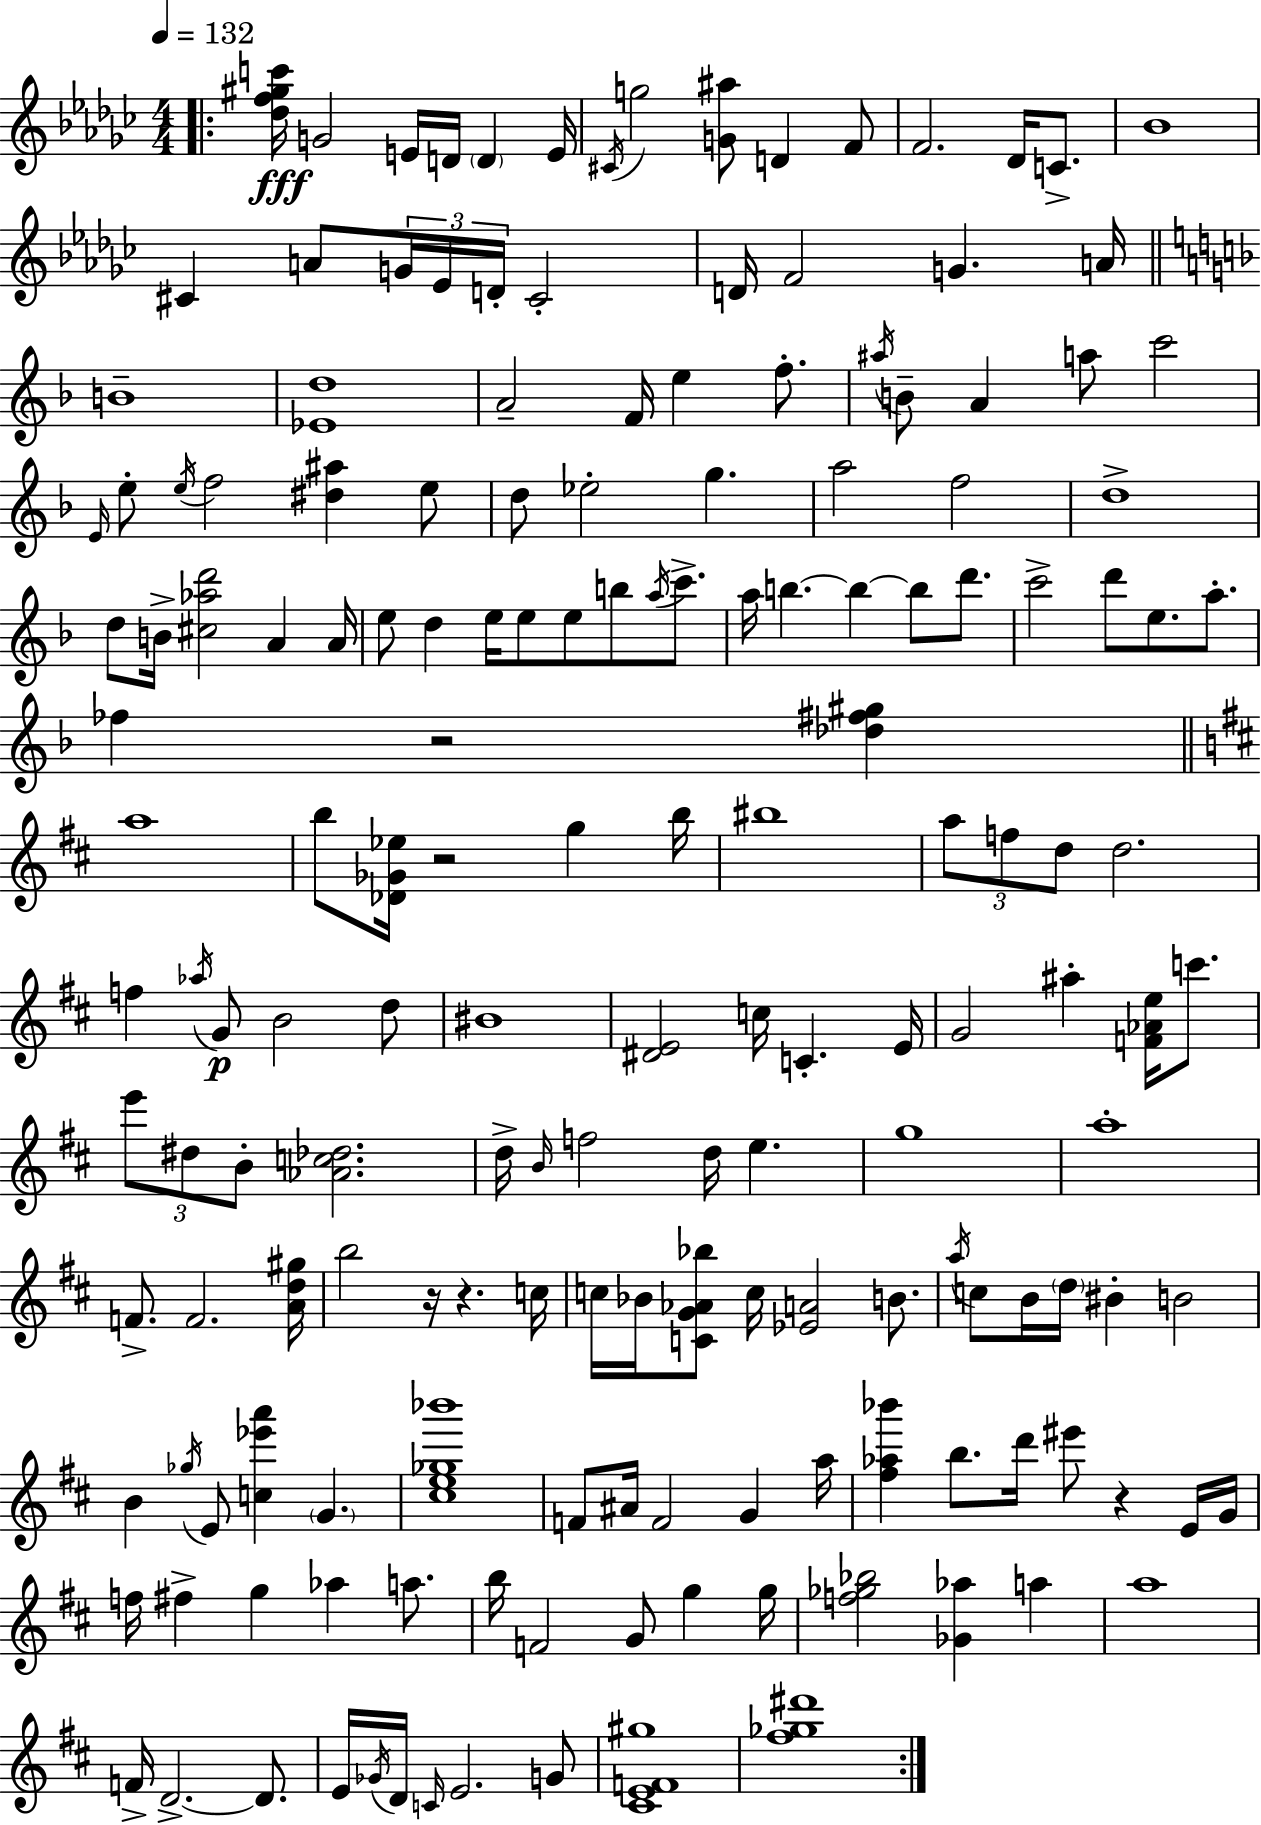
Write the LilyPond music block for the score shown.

{
  \clef treble
  \numericTimeSignature
  \time 4/4
  \key ees \minor
  \tempo 4 = 132
  \repeat volta 2 { \bar ".|:" <des'' f'' gis'' c'''>16\fff g'2 e'16 d'16 \parenthesize d'4 e'16 | \acciaccatura { cis'16 } g''2 <g' ais''>8 d'4 f'8 | f'2. des'16 c'8.-> | bes'1 | \break cis'4 a'8 \tuplet 3/2 { g'16 ees'16 d'16-. } cis'2-. | d'16 f'2 g'4. a'16 | \bar "||" \break \key d \minor b'1-- | <ees' d''>1 | a'2-- f'16 e''4 f''8.-. | \acciaccatura { ais''16 } b'8-- a'4 a''8 c'''2 | \break \grace { e'16 } e''8-. \acciaccatura { e''16 } f''2 <dis'' ais''>4 e''8 | d''8 ees''2-. g''4. | a''2 f''2 | d''1-> | \break d''8 b'16-> <cis'' aes'' d'''>2 a'4 a'16 | e''8 d''4 e''16 e''8 e''8 b''8 \acciaccatura { a''16 } c'''8.-> | a''16 b''4.~ b''4~ b''8 d'''8. | c'''2-> d'''8 e''8. a''8.-. | \break fes''4 r2 <des'' fis'' gis''>4 | \bar "||" \break \key d \major a''1 | b''8 <des' ges' ees''>16 r2 g''4 b''16 | bis''1 | \tuplet 3/2 { a''8 f''8 d''8 } d''2. | \break f''4 \acciaccatura { aes''16 }\p g'8 b'2 d''8 | bis'1 | <dis' e'>2 c''16 c'4.-. e'16 | g'2 ais''4-. <f' aes' e''>16 c'''8. | \break \tuplet 3/2 { e'''8 dis''8 b'8-. } <aes' c'' des''>2. | d''16-> \grace { b'16 } f''2 d''16 e''4. | g''1 | a''1-. | \break f'8.-> f'2. <a' d'' gis''>16 | b''2 r16 r4. c''16 | c''16 bes'16 <c' g' aes' bes''>8 c''16 <ees' a'>2 b'8. | \acciaccatura { a''16 } c''8 b'16 \parenthesize d''16 bis'4-. b'2 | \break b'4 \acciaccatura { ges''16 } e'8 <c'' ees''' a'''>4 \parenthesize g'4. | <cis'' e'' ges'' bes'''>1 | f'8 ais'16 f'2 g'4 a''16 | <fis'' aes'' bes'''>4 b''8. d'''16 eis'''8 r4 e'16 g'16 | \break f''16 fis''4-> g''4 aes''4 a''8. | b''16 f'2 g'8 g''4 g''16 | <f'' ges'' bes''>2 <ges' aes''>4 a''4 | a''1 | \break f'16-> d'2.->~ d'8. | e'16 \acciaccatura { ges'16 } d'16 \grace { c'16 } e'2. g'8 | <cis' e' f' gis''>1 | <fis'' ges'' dis'''>1 | \break }
}